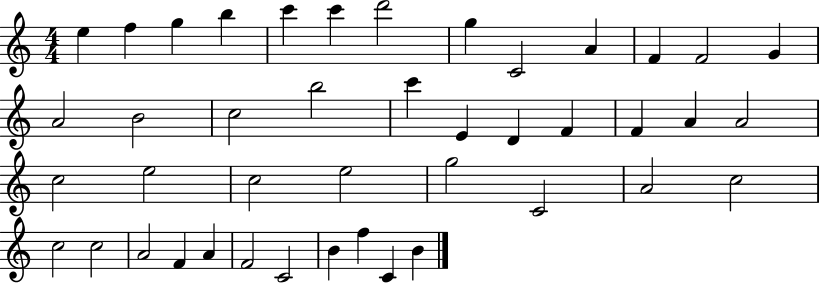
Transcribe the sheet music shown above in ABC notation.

X:1
T:
M:4/4
L:1/8
K:C
e2 f2 g2 b2 | c'2 c'2 d'4 | g2 C4 A2 | F2 F4 G2 |
A4 B4 | c4 b4 | c'2 E2 D2 F2 | F2 A2 A4 |
c4 e4 | c4 e4 | g4 C4 | A4 c4 |
c4 c4 | A4 F2 A2 | F4 C4 | B2 f2 C2 B2 |]